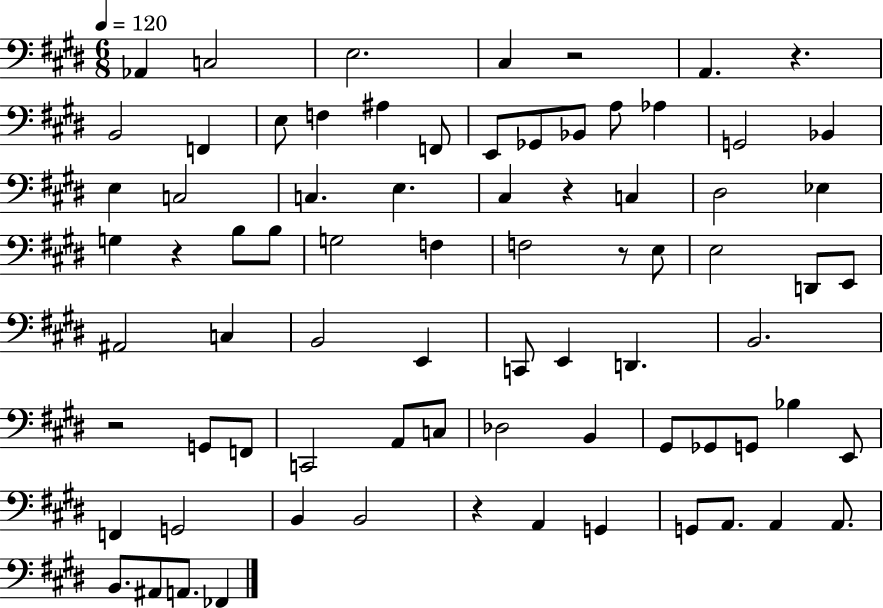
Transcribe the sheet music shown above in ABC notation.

X:1
T:
M:6/8
L:1/8
Q:1/4=120
K:E clef=bass
_A,,2 =C,4 | E,6 | C,2 z4 | A,,3 z3 |
B,,4 =F,,2 | E, =F,2 ^A,2 =F,, | E,, _G,, _B,, A, _A,2 | =G,,4 _B,,2 |
E,2 =C,4 | =C,3 E,3 | C,2 z2 =C,2 | D,4 _E,2 |
=G,2 z2 B, B, | =G,4 =F,2 | =F,4 z E, | E,4 =D,, E,, |
^A,,4 =C,2 | B,,4 E,,2 | =C,, E,,2 =D,,3 | B,,6 |
z4 =G,, =F,, | =C,,4 A,, =C, | _D,4 B,,2 | G,, _G,, =G,, _B,2 E,, |
=F,,2 =G,,4 | B,,2 B,,4 | z2 A,,2 =G,,2 | =G,, A,,3/2 A,,2 A,,3/2 |
B,,3/2 ^A,, =A,,3/2 _F,,2 |]